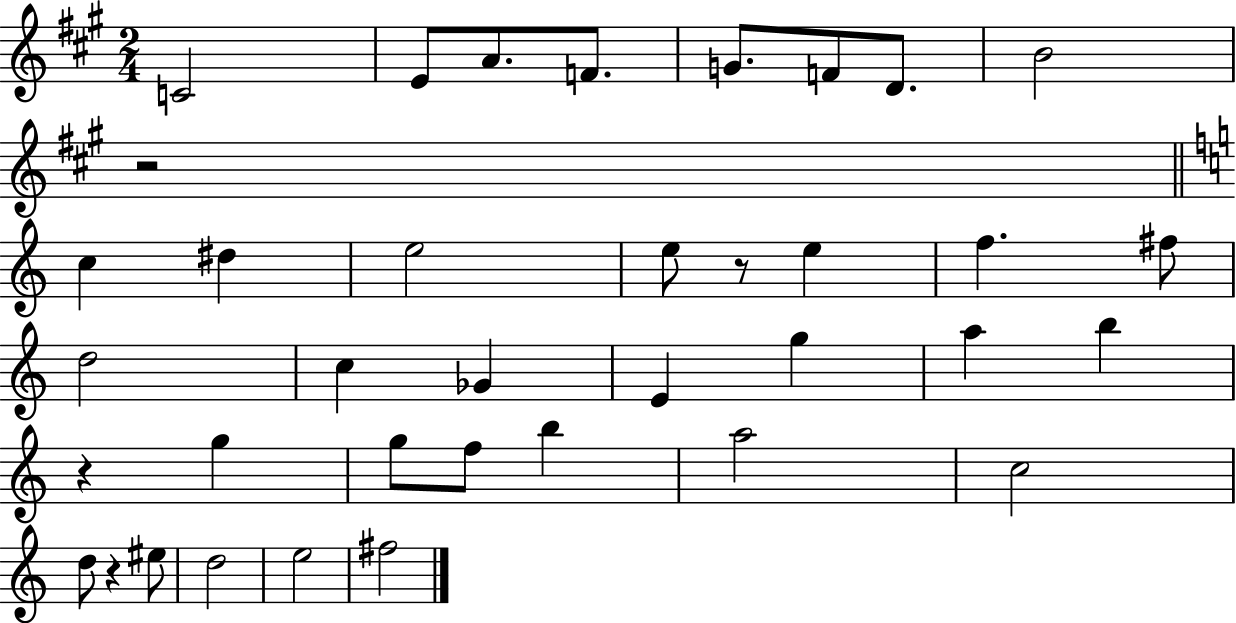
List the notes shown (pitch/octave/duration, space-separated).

C4/h E4/e A4/e. F4/e. G4/e. F4/e D4/e. B4/h R/h C5/q D#5/q E5/h E5/e R/e E5/q F5/q. F#5/e D5/h C5/q Gb4/q E4/q G5/q A5/q B5/q R/q G5/q G5/e F5/e B5/q A5/h C5/h D5/e R/q E#5/e D5/h E5/h F#5/h